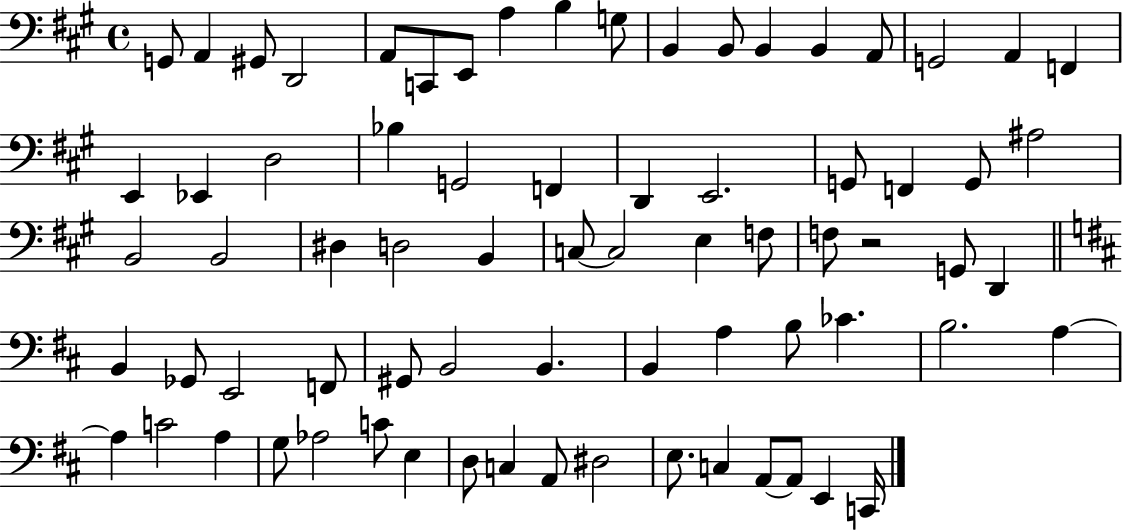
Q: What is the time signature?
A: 4/4